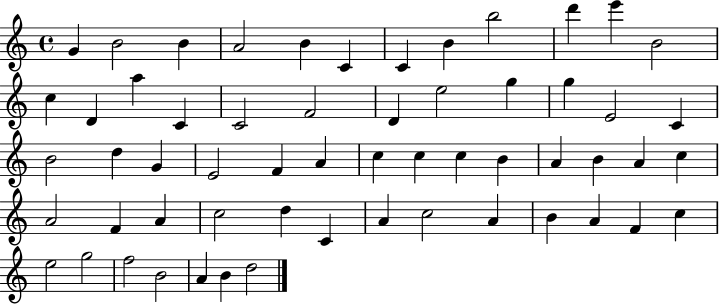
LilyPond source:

{
  \clef treble
  \time 4/4
  \defaultTimeSignature
  \key c \major
  g'4 b'2 b'4 | a'2 b'4 c'4 | c'4 b'4 b''2 | d'''4 e'''4 b'2 | \break c''4 d'4 a''4 c'4 | c'2 f'2 | d'4 e''2 g''4 | g''4 e'2 c'4 | \break b'2 d''4 g'4 | e'2 f'4 a'4 | c''4 c''4 c''4 b'4 | a'4 b'4 a'4 c''4 | \break a'2 f'4 a'4 | c''2 d''4 c'4 | a'4 c''2 a'4 | b'4 a'4 f'4 c''4 | \break e''2 g''2 | f''2 b'2 | a'4 b'4 d''2 | \bar "|."
}